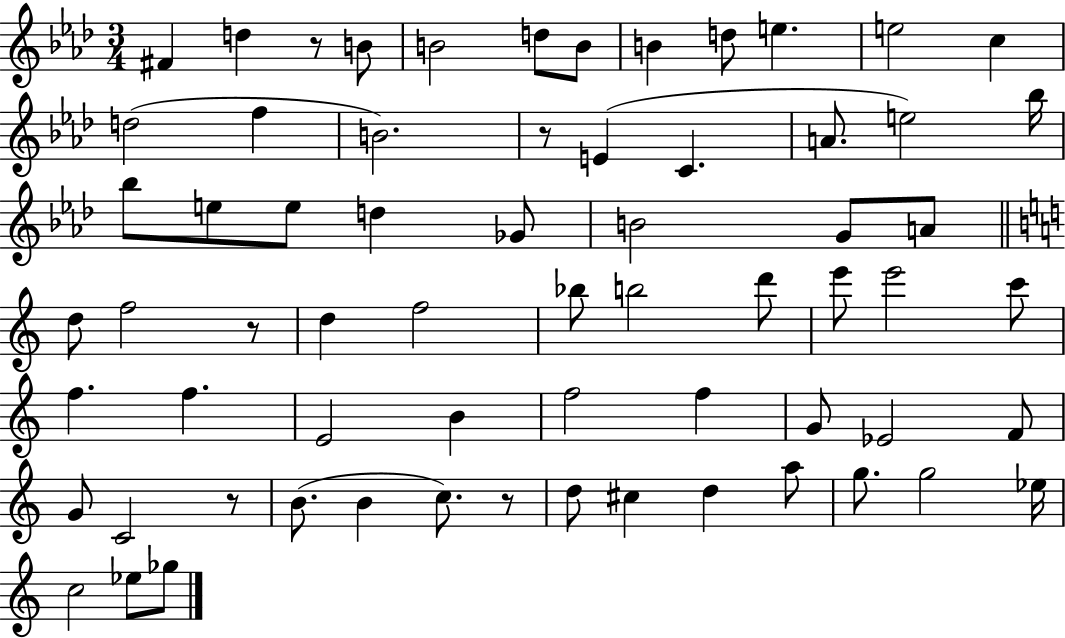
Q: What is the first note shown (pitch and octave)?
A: F#4